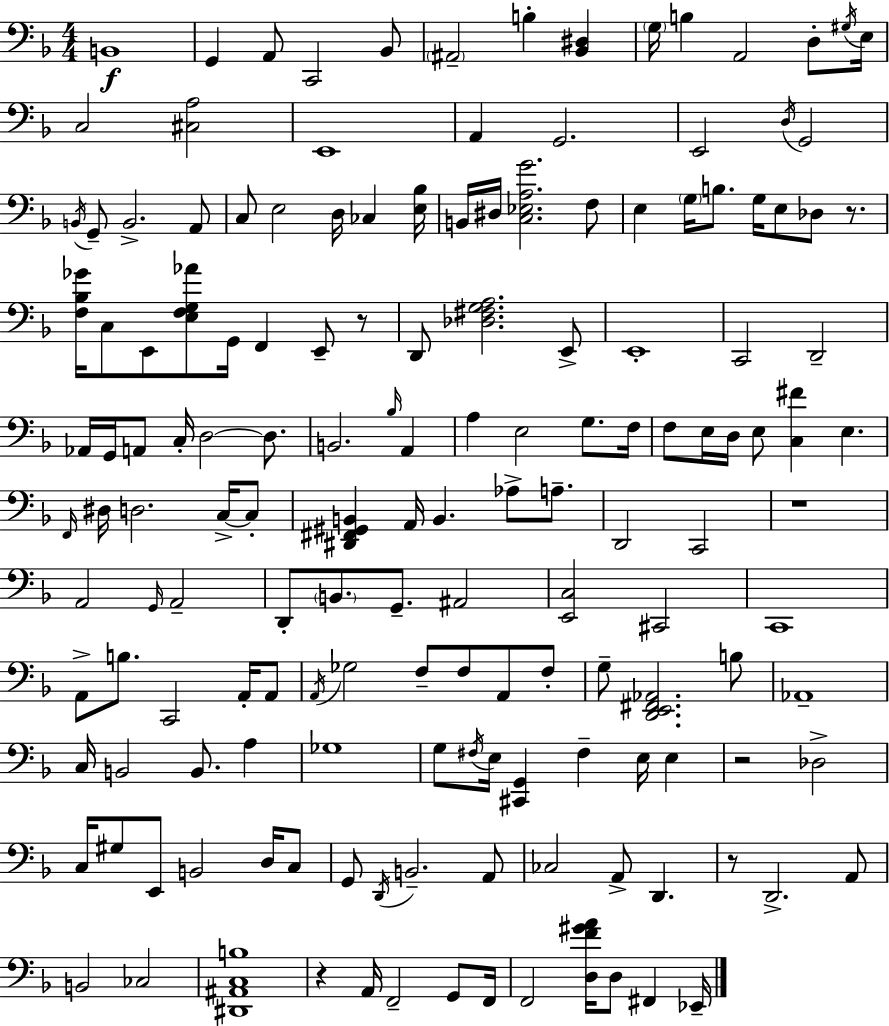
X:1
T:
M:4/4
L:1/8
K:F clef=bass
!f!=B,,8 | G,,2 A,, C,,4 B,, | !tenuto!^A,,4 .=B,2 [_B,,^D,]2 | G,/2 =B,2 A,,4 .D, {/^G,/2} E,/2 |
C,4 [^C,A,]4 | E,,8 | A,,2 G,,6 | E,,4 {/D,/2} G,,4 |
{/=B,,/2} !tenuto!G,, !accent!=B,,6 A,, | C, E,4 D,/2 _C,2 [E,B,]/2 | =B,,/2 ^D,/2 [C,_E,A,G]6 F, | E,2 G,/2 =B,3/2 G,/2 E, _D, z3/2 |
[F,B,_G]/2 C, E,, [E,F,=G,_A] =G,,/2 F,,2 !tenuto!E,, z | D,, [_D,^F,G,A,]6 !accent!E,, | .E,,8 | C,,4 !tenuto!D,,4 |
_A,,/2 G,,/2 =A,, .C,/2 D,4- D,3/2 | =B,,6 {_B,/2} A,,2 | A,2 E,4 G,3/2 F,/2 | F, E,/2 D,/2 E, [C,^F]2 E,3 |
{F,,/2} ^D,/2 =D,6 !accent!C,/2- .C, | [^D,,^F,,^G,,=B,,]2 A,,/2 =B,,3 !accent!_A, !tenuto!=A,3/2 | D,,4 C,,4 | z8 |
A,,4 {G,,/2} !tenuto!A,,4 | .D,, =B,,3/2 !tenuto!G,,3/2 ^A,,4 | [E,,C,]4 ^C,,4 | C,,8 |
!accent!A,, =B,3/2 C,,4 .A,,/2 A,, | {/A,,/2} _G,4 !tenuto!F, F, A,, .F, | !tenuto!G, [D,,E,,^F,,_A,,]6 =B, | !tenuto!_A,,8 |
C,/2 =B,,4 =B,,3/2 A,2 | _G,8 | G, {/^F,/2} E,/2 [^C,,G,,]2 !tenuto!^F,2 E,/2 E,2 | z4 !accent!_D,4 |
C,/2 ^G, E,, =B,,4 D,/2 C, | G,, {/D,,/2} !tenuto!=B,,6 A,, | _C,4 !accent!A,, D,,3 | z !accent!D,,6 A,, |
=B,,4 _C,4 | [^D,,^A,,C,=B,]8 | z2 A,,/2 !tenuto!F,,4 G,, F,,/2 | F,,4 [D,F^GA]/2 D, ^F,,2 !tenuto!_E,,/2 |]